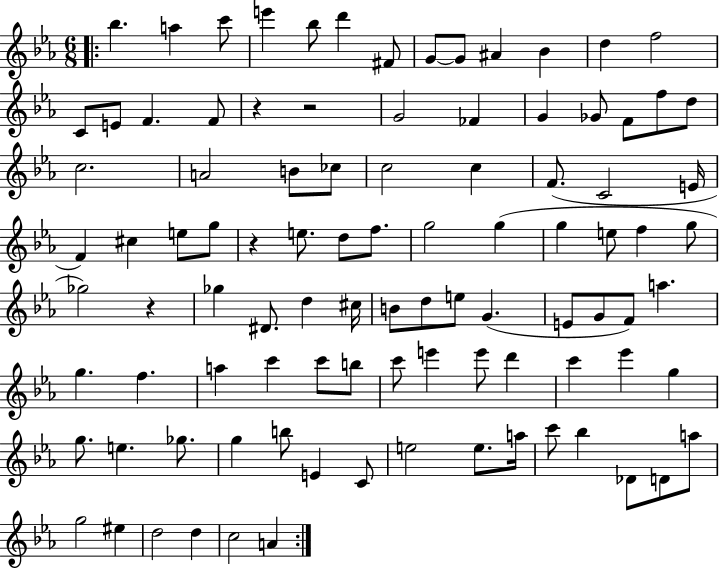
Bb5/q. A5/q C6/e E6/q Bb5/e D6/q F#4/e G4/e G4/e A#4/q Bb4/q D5/q F5/h C4/e E4/e F4/q. F4/e R/q R/h G4/h Fb4/q G4/q Gb4/e F4/e F5/e D5/e C5/h. A4/h B4/e Cb5/e C5/h C5/q F4/e. C4/h E4/s F4/q C#5/q E5/e G5/e R/q E5/e. D5/e F5/e. G5/h G5/q G5/q E5/e F5/q G5/e Gb5/h R/q Gb5/q D#4/e. D5/q C#5/s B4/e D5/e E5/e G4/q. E4/e G4/e F4/e A5/q. G5/q. F5/q. A5/q C6/q C6/e B5/e C6/e E6/q E6/e D6/q C6/q Eb6/q G5/q G5/e. E5/q. Gb5/e. G5/q B5/e E4/q C4/e E5/h E5/e. A5/s C6/e Bb5/q Db4/e D4/e A5/e G5/h E#5/q D5/h D5/q C5/h A4/q